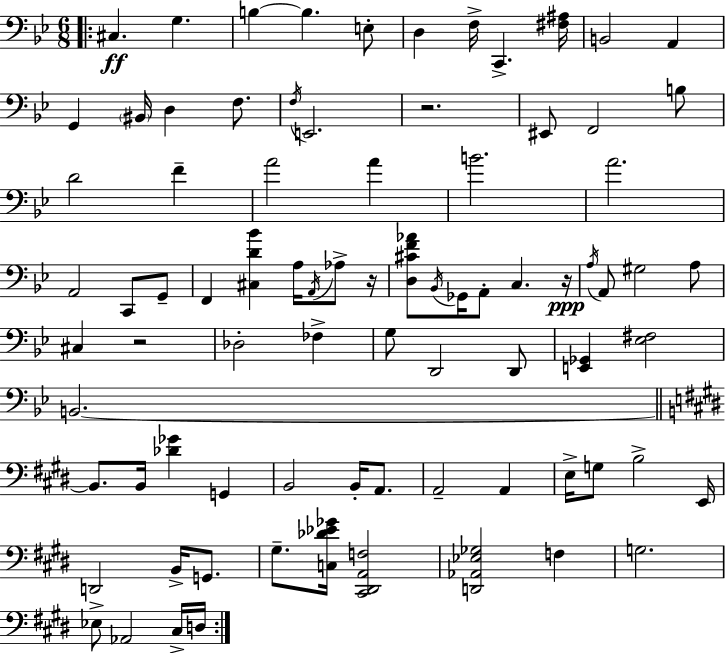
X:1
T:
M:6/8
L:1/8
K:Bb clef=bass
|: !ff!^C,3 G,3 | =B,2- =B,3 .=E, | D,2 !accent!F,/2 !accent!C,,3 [^F,^A,]/2 | =B,,4 A,,2 |
G,,2 ^B,,/2 D,2 F,3/2 | {/F,/2} =E,,6 | z6 | ^E,, F,,4 =B, |
D4 !tenuto!F2 | A4 A2 | =B6 | A6 |
A,,4 C,, !tenuto!G,, | F,,2 [^C,DB]2 A,/2 {/A,,/2} !accent!_A, z/2 | [D,^CF_A] {/B,,/2} _G,,/2 .=A,, =C,3 !ppp!z/2 | {/A,/2} A,, ^G,4 A, |
^C,2 z4 | ._D,4 !accent!_F,2 | G, D,,4 D,, | [=E,,_G,,]2 [_E,^F,]4 |
=B,,6- ||
K:E clef=bass
B,,3/2 B,,/2 [_D_G]2 =G,,2 | B,,4 .B,,/2 A,,3/2 | !tenuto!A,,4 A,,2 | !accent!E,/2 =G, !accent!B,4 E,,/2 |
=D,,4 !accent!B,,/2 =G,,3/2 | !tenuto!G,3/2 [=C,_D_E_G]/2 [^C,,^D,,A,,=F,]4 | [=D,,_A,,_E,_G,]4 =F,2 | =G,6 |
!accent!_E, _A,,4 !accent!C,/2 =D,/2 :|